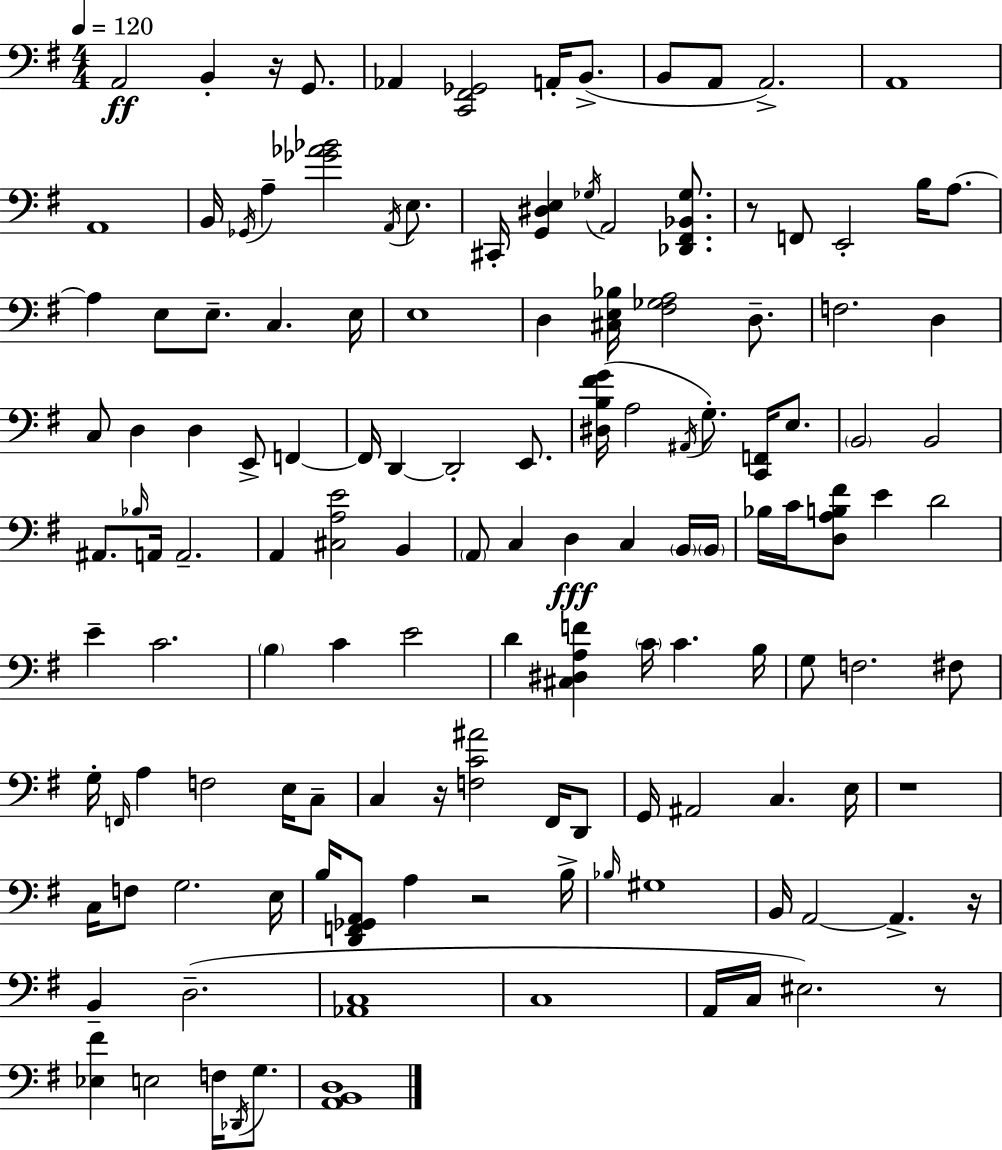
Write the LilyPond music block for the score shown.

{
  \clef bass
  \numericTimeSignature
  \time 4/4
  \key e \minor
  \tempo 4 = 120
  a,2\ff b,4-. r16 g,8. | aes,4 <c, fis, ges,>2 a,16-. b,8.->( | b,8 a,8 a,2.->) | a,1 | \break a,1 | b,16 \acciaccatura { ges,16 } a4-- <ges' aes' bes'>2 \acciaccatura { a,16 } e8. | cis,16-. <g, dis e>4 \acciaccatura { ges16 } a,2 <des, fis, bes, ges>8. | r8 f,8 e,2-. b16 a8.~ | \break a4 e8 e8.-- c4. e16 | e1 | d4 <cis e bes>16 <fis ges a>2 d8.-- | f2. d4 | \break c8 d4 d4 e,8-> f,4~ | f,16 d,4~ d,2-. e,8. | <dis b fis' g'>16( a2 \acciaccatura { ais,16 } g8.-.) <c, f,>16 e8. | \parenthesize b,2 b,2 | \break ais,8. \grace { bes16 } a,16 a,2.-- | a,4 <cis a e'>2 b,4 | \parenthesize a,8 c4 d4\fff c4 \parenthesize b,16 \parenthesize b,16 | bes16 c'16 <d a b fis'>8 e'4 d'2 | \break e'4-- c'2. | \parenthesize b4 c'4 e'2 | d'4 <cis dis a f'>4 \parenthesize c'16 c'4. b16 | g8 f2. fis8 | \break g16-. \grace { f,16 } a4 f2 e16 c8-- | c4 r16 <f c' ais'>2 fis,16 d,8 | g,16 ais,2 c4. e16 | r1 | \break c16 f8 g2. e16 | b16 <d, f, ges, a,>8 a4 r2 b16-> | \grace { bes16 } gis1 | b,16 a,2~ a,4.-> r16 | \break b,4-- d2.--( | <aes, c>1 | c1 | a,16 c16 eis2.) r8 | \break <ees fis'>4 e2 f16 \acciaccatura { des,16 } g8. | <a, b, d>1 | \bar "|."
}